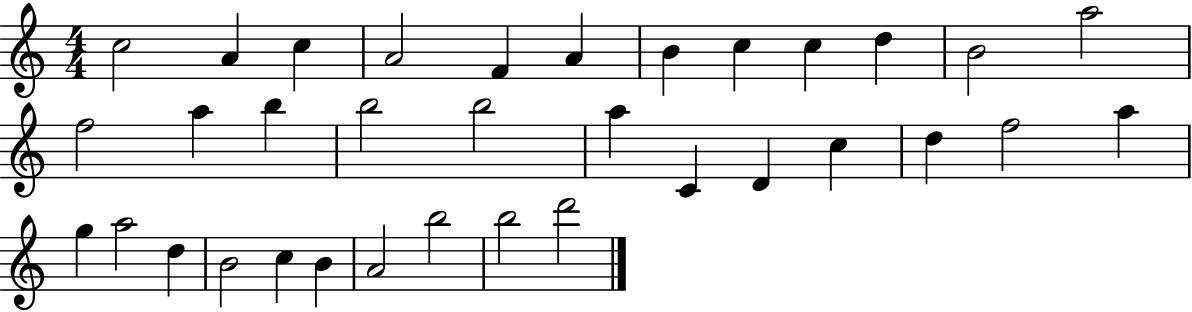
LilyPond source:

{
  \clef treble
  \numericTimeSignature
  \time 4/4
  \key c \major
  c''2 a'4 c''4 | a'2 f'4 a'4 | b'4 c''4 c''4 d''4 | b'2 a''2 | \break f''2 a''4 b''4 | b''2 b''2 | a''4 c'4 d'4 c''4 | d''4 f''2 a''4 | \break g''4 a''2 d''4 | b'2 c''4 b'4 | a'2 b''2 | b''2 d'''2 | \break \bar "|."
}